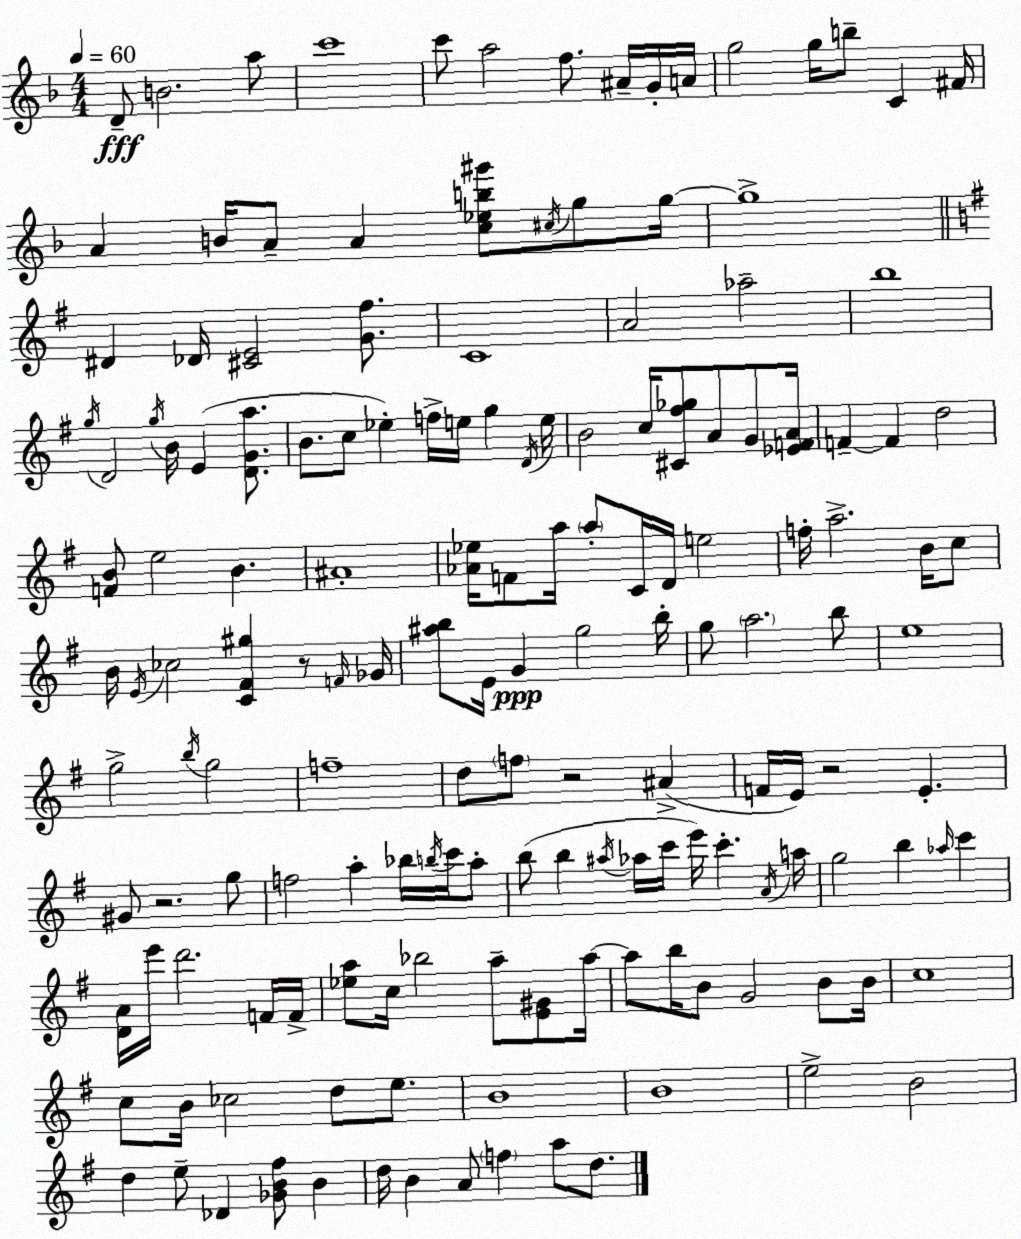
X:1
T:
M:4/4
L:1/8
Q:1/4=60
K:F
!fff!!tenuto!D =B6 a | c'8 | c' a4 f3/2 !tenuto!^A/2 .G/2 =A/2 | g4 g/2 !tenuto!=b C2 ^F/2 |
A2 =B/2 !tenuto!A A2 [c_e=b^g'] {/^c/2} =g =g/2- | !accent!g8 ||
K:Em
^D2 _D/2 [^CE]4 [Gf]3/2 | C8 | A4 !tenuto!_a4 | b8 |
{/g/2} D4 {/g/2} B/2 (E2 [DGa]3/2 | B3/2 c ._e2) !accent!=f/2 =e/2 g2 {/D/2} =e/2 | B4 c/2 [^Cf_g] A =G [_E=FA]/2 | !tenuto!=F2- =F2 d4 |
[=FB] e4 B3 | .^A8 | [_A_e]/2 =F =a/2 .=a C/2 D/2 =e4 | .=f/2 !accent!a6 B/2 c |
B/2 {/E/2} _c4 [=CF^g]2 z {=F/2} _G/2 | [^ab] E/2 !ppp!G2 g4 .b/2 | g a6 b | e8 |
!accent!g4 {/b/2} g4 | !tenuto!=f8 | d =f z4 (!accent!^A2 | =F/2 E/2) z4 .E3 |
^G z6 =g | =f4 .a2 _b/2 {/=b/2} c'/2 .a | (b b2 {/^a/2} _a/2 c'/2 e'/2) .c'3 {/=A/2} =a/2 | g4 b2 {_a/2} c'2 |
[DA]/2 e'/2 d'6 =F/2 !accent!=F/2 | [_ea] c/2 _b4 !tenuto!a [=E^G] a/2- | a b/2 B G4 B B/2 | c8 |
c B/2 _c4 d e3/2 | B8 | B8 | !accent!e4 B4 |
d2 !tenuto!e _D2 [_GBf] B2 | d/2 B2 A =f2 a d3/2 |]